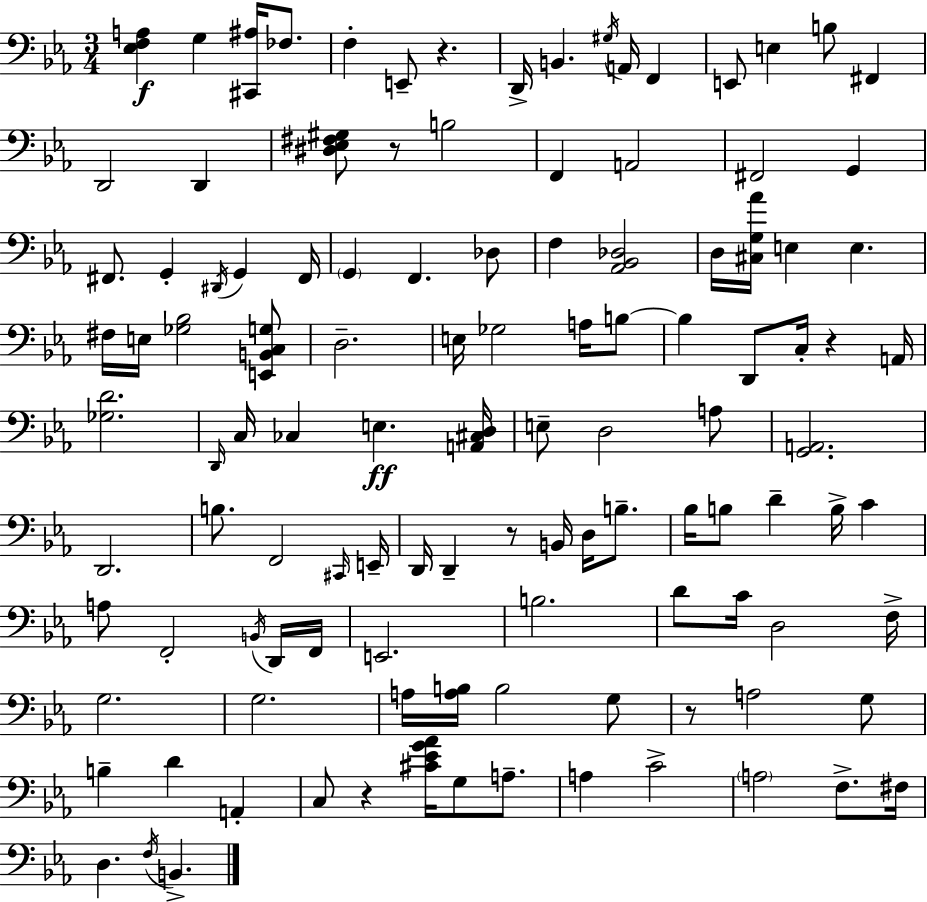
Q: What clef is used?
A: bass